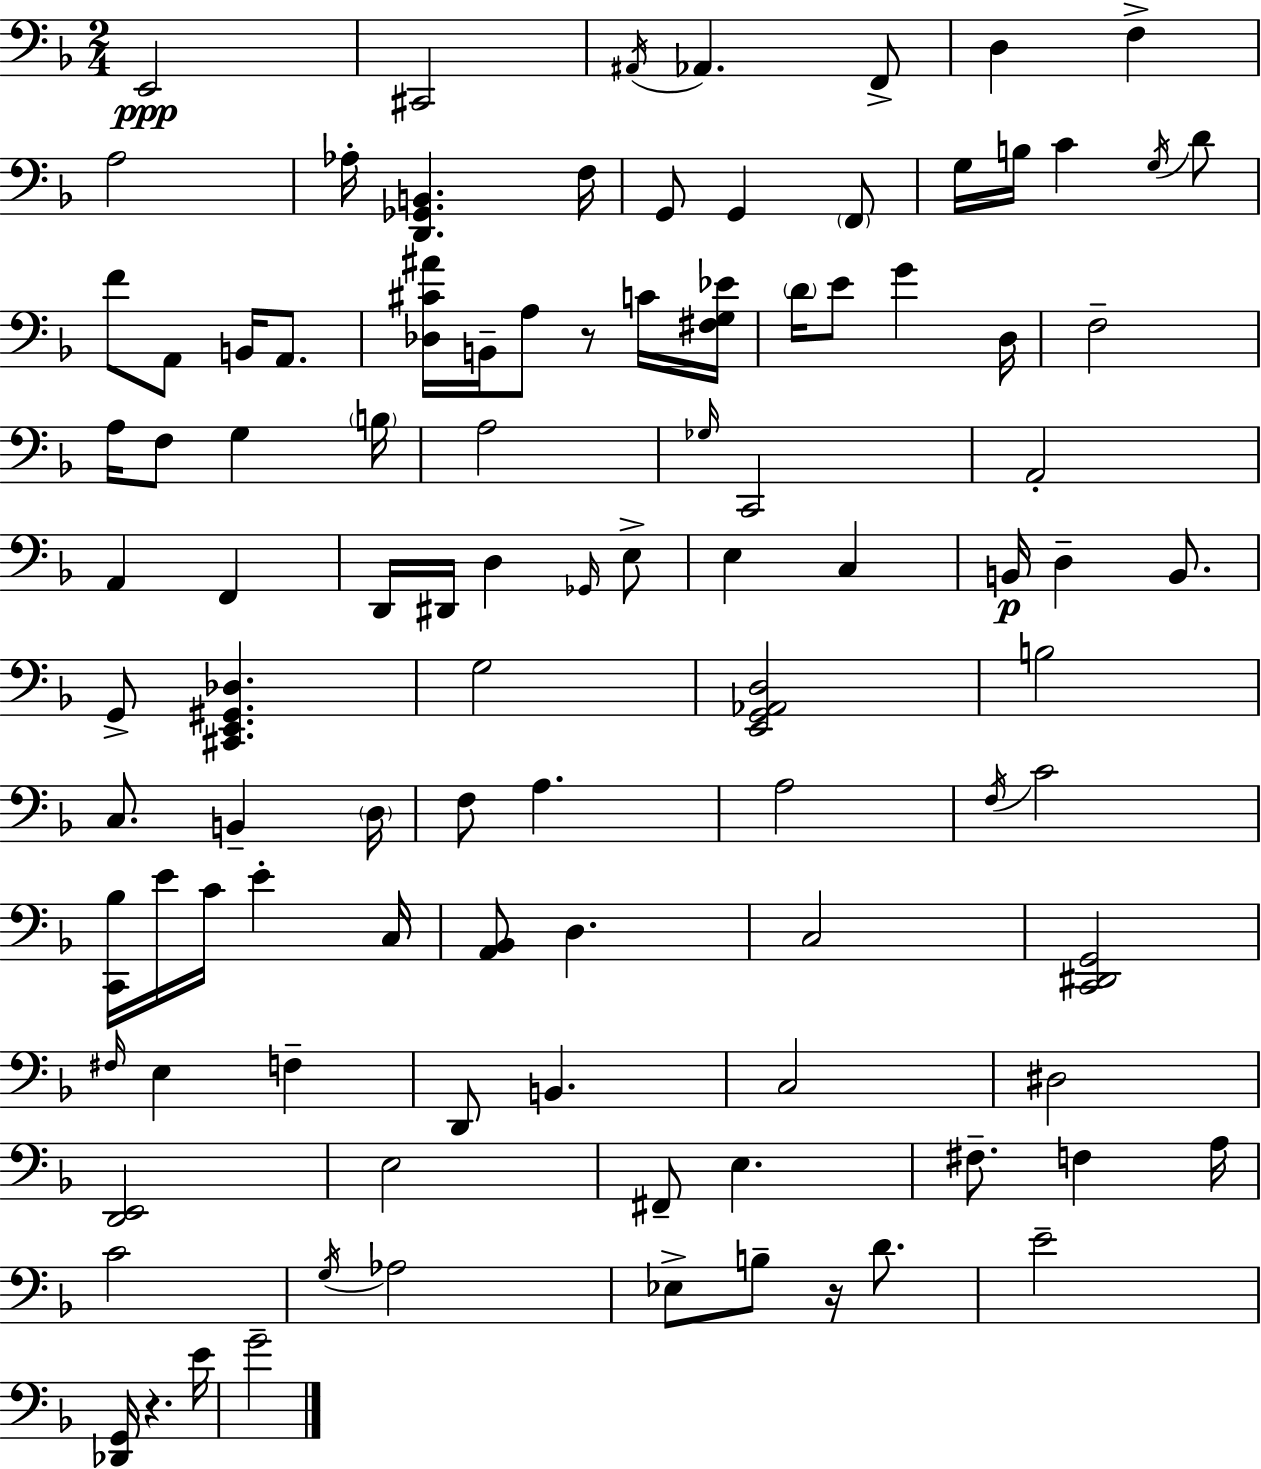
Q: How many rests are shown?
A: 3